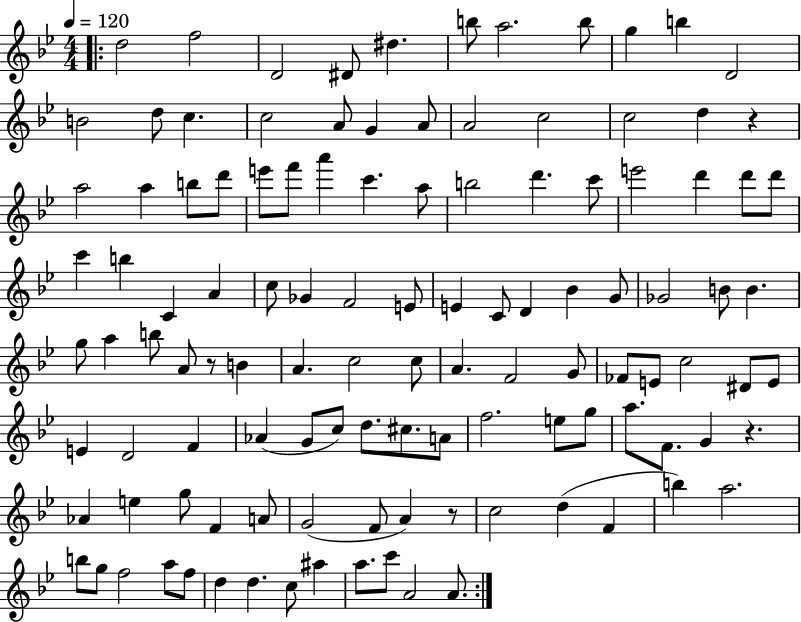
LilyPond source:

{
  \clef treble
  \numericTimeSignature
  \time 4/4
  \key bes \major
  \tempo 4 = 120
  \repeat volta 2 { \bar ".|:" d''2 f''2 | d'2 dis'8 dis''4. | b''8 a''2. b''8 | g''4 b''4 d'2 | \break b'2 d''8 c''4. | c''2 a'8 g'4 a'8 | a'2 c''2 | c''2 d''4 r4 | \break a''2 a''4 b''8 d'''8 | e'''8 f'''8 a'''4 c'''4. a''8 | b''2 d'''4. c'''8 | e'''2 d'''4 d'''8 d'''8 | \break c'''4 b''4 c'4 a'4 | c''8 ges'4 f'2 e'8 | e'4 c'8 d'4 bes'4 g'8 | ges'2 b'8 b'4. | \break g''8 a''4 b''8 a'8 r8 b'4 | a'4. c''2 c''8 | a'4. f'2 g'8 | fes'8 e'8 c''2 dis'8 e'8 | \break e'4 d'2 f'4 | aes'4( g'8 c''8) d''8. cis''8. a'8 | f''2. e''8 g''8 | a''8. f'8. g'4 r4. | \break aes'4 e''4 g''8 f'4 a'8 | g'2( f'8 a'4) r8 | c''2 d''4( f'4 | b''4) a''2. | \break b''8 g''8 f''2 a''8 f''8 | d''4 d''4. c''8 ais''4 | a''8. c'''8 a'2 a'8. | }
}